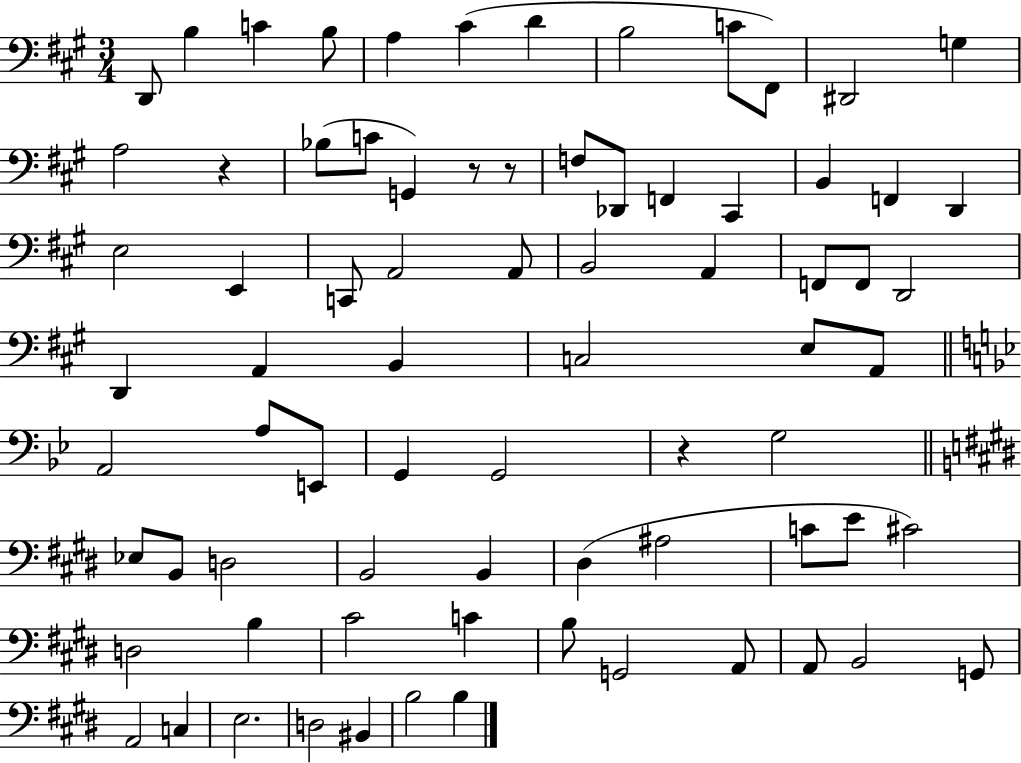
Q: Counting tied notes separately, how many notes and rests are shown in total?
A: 76